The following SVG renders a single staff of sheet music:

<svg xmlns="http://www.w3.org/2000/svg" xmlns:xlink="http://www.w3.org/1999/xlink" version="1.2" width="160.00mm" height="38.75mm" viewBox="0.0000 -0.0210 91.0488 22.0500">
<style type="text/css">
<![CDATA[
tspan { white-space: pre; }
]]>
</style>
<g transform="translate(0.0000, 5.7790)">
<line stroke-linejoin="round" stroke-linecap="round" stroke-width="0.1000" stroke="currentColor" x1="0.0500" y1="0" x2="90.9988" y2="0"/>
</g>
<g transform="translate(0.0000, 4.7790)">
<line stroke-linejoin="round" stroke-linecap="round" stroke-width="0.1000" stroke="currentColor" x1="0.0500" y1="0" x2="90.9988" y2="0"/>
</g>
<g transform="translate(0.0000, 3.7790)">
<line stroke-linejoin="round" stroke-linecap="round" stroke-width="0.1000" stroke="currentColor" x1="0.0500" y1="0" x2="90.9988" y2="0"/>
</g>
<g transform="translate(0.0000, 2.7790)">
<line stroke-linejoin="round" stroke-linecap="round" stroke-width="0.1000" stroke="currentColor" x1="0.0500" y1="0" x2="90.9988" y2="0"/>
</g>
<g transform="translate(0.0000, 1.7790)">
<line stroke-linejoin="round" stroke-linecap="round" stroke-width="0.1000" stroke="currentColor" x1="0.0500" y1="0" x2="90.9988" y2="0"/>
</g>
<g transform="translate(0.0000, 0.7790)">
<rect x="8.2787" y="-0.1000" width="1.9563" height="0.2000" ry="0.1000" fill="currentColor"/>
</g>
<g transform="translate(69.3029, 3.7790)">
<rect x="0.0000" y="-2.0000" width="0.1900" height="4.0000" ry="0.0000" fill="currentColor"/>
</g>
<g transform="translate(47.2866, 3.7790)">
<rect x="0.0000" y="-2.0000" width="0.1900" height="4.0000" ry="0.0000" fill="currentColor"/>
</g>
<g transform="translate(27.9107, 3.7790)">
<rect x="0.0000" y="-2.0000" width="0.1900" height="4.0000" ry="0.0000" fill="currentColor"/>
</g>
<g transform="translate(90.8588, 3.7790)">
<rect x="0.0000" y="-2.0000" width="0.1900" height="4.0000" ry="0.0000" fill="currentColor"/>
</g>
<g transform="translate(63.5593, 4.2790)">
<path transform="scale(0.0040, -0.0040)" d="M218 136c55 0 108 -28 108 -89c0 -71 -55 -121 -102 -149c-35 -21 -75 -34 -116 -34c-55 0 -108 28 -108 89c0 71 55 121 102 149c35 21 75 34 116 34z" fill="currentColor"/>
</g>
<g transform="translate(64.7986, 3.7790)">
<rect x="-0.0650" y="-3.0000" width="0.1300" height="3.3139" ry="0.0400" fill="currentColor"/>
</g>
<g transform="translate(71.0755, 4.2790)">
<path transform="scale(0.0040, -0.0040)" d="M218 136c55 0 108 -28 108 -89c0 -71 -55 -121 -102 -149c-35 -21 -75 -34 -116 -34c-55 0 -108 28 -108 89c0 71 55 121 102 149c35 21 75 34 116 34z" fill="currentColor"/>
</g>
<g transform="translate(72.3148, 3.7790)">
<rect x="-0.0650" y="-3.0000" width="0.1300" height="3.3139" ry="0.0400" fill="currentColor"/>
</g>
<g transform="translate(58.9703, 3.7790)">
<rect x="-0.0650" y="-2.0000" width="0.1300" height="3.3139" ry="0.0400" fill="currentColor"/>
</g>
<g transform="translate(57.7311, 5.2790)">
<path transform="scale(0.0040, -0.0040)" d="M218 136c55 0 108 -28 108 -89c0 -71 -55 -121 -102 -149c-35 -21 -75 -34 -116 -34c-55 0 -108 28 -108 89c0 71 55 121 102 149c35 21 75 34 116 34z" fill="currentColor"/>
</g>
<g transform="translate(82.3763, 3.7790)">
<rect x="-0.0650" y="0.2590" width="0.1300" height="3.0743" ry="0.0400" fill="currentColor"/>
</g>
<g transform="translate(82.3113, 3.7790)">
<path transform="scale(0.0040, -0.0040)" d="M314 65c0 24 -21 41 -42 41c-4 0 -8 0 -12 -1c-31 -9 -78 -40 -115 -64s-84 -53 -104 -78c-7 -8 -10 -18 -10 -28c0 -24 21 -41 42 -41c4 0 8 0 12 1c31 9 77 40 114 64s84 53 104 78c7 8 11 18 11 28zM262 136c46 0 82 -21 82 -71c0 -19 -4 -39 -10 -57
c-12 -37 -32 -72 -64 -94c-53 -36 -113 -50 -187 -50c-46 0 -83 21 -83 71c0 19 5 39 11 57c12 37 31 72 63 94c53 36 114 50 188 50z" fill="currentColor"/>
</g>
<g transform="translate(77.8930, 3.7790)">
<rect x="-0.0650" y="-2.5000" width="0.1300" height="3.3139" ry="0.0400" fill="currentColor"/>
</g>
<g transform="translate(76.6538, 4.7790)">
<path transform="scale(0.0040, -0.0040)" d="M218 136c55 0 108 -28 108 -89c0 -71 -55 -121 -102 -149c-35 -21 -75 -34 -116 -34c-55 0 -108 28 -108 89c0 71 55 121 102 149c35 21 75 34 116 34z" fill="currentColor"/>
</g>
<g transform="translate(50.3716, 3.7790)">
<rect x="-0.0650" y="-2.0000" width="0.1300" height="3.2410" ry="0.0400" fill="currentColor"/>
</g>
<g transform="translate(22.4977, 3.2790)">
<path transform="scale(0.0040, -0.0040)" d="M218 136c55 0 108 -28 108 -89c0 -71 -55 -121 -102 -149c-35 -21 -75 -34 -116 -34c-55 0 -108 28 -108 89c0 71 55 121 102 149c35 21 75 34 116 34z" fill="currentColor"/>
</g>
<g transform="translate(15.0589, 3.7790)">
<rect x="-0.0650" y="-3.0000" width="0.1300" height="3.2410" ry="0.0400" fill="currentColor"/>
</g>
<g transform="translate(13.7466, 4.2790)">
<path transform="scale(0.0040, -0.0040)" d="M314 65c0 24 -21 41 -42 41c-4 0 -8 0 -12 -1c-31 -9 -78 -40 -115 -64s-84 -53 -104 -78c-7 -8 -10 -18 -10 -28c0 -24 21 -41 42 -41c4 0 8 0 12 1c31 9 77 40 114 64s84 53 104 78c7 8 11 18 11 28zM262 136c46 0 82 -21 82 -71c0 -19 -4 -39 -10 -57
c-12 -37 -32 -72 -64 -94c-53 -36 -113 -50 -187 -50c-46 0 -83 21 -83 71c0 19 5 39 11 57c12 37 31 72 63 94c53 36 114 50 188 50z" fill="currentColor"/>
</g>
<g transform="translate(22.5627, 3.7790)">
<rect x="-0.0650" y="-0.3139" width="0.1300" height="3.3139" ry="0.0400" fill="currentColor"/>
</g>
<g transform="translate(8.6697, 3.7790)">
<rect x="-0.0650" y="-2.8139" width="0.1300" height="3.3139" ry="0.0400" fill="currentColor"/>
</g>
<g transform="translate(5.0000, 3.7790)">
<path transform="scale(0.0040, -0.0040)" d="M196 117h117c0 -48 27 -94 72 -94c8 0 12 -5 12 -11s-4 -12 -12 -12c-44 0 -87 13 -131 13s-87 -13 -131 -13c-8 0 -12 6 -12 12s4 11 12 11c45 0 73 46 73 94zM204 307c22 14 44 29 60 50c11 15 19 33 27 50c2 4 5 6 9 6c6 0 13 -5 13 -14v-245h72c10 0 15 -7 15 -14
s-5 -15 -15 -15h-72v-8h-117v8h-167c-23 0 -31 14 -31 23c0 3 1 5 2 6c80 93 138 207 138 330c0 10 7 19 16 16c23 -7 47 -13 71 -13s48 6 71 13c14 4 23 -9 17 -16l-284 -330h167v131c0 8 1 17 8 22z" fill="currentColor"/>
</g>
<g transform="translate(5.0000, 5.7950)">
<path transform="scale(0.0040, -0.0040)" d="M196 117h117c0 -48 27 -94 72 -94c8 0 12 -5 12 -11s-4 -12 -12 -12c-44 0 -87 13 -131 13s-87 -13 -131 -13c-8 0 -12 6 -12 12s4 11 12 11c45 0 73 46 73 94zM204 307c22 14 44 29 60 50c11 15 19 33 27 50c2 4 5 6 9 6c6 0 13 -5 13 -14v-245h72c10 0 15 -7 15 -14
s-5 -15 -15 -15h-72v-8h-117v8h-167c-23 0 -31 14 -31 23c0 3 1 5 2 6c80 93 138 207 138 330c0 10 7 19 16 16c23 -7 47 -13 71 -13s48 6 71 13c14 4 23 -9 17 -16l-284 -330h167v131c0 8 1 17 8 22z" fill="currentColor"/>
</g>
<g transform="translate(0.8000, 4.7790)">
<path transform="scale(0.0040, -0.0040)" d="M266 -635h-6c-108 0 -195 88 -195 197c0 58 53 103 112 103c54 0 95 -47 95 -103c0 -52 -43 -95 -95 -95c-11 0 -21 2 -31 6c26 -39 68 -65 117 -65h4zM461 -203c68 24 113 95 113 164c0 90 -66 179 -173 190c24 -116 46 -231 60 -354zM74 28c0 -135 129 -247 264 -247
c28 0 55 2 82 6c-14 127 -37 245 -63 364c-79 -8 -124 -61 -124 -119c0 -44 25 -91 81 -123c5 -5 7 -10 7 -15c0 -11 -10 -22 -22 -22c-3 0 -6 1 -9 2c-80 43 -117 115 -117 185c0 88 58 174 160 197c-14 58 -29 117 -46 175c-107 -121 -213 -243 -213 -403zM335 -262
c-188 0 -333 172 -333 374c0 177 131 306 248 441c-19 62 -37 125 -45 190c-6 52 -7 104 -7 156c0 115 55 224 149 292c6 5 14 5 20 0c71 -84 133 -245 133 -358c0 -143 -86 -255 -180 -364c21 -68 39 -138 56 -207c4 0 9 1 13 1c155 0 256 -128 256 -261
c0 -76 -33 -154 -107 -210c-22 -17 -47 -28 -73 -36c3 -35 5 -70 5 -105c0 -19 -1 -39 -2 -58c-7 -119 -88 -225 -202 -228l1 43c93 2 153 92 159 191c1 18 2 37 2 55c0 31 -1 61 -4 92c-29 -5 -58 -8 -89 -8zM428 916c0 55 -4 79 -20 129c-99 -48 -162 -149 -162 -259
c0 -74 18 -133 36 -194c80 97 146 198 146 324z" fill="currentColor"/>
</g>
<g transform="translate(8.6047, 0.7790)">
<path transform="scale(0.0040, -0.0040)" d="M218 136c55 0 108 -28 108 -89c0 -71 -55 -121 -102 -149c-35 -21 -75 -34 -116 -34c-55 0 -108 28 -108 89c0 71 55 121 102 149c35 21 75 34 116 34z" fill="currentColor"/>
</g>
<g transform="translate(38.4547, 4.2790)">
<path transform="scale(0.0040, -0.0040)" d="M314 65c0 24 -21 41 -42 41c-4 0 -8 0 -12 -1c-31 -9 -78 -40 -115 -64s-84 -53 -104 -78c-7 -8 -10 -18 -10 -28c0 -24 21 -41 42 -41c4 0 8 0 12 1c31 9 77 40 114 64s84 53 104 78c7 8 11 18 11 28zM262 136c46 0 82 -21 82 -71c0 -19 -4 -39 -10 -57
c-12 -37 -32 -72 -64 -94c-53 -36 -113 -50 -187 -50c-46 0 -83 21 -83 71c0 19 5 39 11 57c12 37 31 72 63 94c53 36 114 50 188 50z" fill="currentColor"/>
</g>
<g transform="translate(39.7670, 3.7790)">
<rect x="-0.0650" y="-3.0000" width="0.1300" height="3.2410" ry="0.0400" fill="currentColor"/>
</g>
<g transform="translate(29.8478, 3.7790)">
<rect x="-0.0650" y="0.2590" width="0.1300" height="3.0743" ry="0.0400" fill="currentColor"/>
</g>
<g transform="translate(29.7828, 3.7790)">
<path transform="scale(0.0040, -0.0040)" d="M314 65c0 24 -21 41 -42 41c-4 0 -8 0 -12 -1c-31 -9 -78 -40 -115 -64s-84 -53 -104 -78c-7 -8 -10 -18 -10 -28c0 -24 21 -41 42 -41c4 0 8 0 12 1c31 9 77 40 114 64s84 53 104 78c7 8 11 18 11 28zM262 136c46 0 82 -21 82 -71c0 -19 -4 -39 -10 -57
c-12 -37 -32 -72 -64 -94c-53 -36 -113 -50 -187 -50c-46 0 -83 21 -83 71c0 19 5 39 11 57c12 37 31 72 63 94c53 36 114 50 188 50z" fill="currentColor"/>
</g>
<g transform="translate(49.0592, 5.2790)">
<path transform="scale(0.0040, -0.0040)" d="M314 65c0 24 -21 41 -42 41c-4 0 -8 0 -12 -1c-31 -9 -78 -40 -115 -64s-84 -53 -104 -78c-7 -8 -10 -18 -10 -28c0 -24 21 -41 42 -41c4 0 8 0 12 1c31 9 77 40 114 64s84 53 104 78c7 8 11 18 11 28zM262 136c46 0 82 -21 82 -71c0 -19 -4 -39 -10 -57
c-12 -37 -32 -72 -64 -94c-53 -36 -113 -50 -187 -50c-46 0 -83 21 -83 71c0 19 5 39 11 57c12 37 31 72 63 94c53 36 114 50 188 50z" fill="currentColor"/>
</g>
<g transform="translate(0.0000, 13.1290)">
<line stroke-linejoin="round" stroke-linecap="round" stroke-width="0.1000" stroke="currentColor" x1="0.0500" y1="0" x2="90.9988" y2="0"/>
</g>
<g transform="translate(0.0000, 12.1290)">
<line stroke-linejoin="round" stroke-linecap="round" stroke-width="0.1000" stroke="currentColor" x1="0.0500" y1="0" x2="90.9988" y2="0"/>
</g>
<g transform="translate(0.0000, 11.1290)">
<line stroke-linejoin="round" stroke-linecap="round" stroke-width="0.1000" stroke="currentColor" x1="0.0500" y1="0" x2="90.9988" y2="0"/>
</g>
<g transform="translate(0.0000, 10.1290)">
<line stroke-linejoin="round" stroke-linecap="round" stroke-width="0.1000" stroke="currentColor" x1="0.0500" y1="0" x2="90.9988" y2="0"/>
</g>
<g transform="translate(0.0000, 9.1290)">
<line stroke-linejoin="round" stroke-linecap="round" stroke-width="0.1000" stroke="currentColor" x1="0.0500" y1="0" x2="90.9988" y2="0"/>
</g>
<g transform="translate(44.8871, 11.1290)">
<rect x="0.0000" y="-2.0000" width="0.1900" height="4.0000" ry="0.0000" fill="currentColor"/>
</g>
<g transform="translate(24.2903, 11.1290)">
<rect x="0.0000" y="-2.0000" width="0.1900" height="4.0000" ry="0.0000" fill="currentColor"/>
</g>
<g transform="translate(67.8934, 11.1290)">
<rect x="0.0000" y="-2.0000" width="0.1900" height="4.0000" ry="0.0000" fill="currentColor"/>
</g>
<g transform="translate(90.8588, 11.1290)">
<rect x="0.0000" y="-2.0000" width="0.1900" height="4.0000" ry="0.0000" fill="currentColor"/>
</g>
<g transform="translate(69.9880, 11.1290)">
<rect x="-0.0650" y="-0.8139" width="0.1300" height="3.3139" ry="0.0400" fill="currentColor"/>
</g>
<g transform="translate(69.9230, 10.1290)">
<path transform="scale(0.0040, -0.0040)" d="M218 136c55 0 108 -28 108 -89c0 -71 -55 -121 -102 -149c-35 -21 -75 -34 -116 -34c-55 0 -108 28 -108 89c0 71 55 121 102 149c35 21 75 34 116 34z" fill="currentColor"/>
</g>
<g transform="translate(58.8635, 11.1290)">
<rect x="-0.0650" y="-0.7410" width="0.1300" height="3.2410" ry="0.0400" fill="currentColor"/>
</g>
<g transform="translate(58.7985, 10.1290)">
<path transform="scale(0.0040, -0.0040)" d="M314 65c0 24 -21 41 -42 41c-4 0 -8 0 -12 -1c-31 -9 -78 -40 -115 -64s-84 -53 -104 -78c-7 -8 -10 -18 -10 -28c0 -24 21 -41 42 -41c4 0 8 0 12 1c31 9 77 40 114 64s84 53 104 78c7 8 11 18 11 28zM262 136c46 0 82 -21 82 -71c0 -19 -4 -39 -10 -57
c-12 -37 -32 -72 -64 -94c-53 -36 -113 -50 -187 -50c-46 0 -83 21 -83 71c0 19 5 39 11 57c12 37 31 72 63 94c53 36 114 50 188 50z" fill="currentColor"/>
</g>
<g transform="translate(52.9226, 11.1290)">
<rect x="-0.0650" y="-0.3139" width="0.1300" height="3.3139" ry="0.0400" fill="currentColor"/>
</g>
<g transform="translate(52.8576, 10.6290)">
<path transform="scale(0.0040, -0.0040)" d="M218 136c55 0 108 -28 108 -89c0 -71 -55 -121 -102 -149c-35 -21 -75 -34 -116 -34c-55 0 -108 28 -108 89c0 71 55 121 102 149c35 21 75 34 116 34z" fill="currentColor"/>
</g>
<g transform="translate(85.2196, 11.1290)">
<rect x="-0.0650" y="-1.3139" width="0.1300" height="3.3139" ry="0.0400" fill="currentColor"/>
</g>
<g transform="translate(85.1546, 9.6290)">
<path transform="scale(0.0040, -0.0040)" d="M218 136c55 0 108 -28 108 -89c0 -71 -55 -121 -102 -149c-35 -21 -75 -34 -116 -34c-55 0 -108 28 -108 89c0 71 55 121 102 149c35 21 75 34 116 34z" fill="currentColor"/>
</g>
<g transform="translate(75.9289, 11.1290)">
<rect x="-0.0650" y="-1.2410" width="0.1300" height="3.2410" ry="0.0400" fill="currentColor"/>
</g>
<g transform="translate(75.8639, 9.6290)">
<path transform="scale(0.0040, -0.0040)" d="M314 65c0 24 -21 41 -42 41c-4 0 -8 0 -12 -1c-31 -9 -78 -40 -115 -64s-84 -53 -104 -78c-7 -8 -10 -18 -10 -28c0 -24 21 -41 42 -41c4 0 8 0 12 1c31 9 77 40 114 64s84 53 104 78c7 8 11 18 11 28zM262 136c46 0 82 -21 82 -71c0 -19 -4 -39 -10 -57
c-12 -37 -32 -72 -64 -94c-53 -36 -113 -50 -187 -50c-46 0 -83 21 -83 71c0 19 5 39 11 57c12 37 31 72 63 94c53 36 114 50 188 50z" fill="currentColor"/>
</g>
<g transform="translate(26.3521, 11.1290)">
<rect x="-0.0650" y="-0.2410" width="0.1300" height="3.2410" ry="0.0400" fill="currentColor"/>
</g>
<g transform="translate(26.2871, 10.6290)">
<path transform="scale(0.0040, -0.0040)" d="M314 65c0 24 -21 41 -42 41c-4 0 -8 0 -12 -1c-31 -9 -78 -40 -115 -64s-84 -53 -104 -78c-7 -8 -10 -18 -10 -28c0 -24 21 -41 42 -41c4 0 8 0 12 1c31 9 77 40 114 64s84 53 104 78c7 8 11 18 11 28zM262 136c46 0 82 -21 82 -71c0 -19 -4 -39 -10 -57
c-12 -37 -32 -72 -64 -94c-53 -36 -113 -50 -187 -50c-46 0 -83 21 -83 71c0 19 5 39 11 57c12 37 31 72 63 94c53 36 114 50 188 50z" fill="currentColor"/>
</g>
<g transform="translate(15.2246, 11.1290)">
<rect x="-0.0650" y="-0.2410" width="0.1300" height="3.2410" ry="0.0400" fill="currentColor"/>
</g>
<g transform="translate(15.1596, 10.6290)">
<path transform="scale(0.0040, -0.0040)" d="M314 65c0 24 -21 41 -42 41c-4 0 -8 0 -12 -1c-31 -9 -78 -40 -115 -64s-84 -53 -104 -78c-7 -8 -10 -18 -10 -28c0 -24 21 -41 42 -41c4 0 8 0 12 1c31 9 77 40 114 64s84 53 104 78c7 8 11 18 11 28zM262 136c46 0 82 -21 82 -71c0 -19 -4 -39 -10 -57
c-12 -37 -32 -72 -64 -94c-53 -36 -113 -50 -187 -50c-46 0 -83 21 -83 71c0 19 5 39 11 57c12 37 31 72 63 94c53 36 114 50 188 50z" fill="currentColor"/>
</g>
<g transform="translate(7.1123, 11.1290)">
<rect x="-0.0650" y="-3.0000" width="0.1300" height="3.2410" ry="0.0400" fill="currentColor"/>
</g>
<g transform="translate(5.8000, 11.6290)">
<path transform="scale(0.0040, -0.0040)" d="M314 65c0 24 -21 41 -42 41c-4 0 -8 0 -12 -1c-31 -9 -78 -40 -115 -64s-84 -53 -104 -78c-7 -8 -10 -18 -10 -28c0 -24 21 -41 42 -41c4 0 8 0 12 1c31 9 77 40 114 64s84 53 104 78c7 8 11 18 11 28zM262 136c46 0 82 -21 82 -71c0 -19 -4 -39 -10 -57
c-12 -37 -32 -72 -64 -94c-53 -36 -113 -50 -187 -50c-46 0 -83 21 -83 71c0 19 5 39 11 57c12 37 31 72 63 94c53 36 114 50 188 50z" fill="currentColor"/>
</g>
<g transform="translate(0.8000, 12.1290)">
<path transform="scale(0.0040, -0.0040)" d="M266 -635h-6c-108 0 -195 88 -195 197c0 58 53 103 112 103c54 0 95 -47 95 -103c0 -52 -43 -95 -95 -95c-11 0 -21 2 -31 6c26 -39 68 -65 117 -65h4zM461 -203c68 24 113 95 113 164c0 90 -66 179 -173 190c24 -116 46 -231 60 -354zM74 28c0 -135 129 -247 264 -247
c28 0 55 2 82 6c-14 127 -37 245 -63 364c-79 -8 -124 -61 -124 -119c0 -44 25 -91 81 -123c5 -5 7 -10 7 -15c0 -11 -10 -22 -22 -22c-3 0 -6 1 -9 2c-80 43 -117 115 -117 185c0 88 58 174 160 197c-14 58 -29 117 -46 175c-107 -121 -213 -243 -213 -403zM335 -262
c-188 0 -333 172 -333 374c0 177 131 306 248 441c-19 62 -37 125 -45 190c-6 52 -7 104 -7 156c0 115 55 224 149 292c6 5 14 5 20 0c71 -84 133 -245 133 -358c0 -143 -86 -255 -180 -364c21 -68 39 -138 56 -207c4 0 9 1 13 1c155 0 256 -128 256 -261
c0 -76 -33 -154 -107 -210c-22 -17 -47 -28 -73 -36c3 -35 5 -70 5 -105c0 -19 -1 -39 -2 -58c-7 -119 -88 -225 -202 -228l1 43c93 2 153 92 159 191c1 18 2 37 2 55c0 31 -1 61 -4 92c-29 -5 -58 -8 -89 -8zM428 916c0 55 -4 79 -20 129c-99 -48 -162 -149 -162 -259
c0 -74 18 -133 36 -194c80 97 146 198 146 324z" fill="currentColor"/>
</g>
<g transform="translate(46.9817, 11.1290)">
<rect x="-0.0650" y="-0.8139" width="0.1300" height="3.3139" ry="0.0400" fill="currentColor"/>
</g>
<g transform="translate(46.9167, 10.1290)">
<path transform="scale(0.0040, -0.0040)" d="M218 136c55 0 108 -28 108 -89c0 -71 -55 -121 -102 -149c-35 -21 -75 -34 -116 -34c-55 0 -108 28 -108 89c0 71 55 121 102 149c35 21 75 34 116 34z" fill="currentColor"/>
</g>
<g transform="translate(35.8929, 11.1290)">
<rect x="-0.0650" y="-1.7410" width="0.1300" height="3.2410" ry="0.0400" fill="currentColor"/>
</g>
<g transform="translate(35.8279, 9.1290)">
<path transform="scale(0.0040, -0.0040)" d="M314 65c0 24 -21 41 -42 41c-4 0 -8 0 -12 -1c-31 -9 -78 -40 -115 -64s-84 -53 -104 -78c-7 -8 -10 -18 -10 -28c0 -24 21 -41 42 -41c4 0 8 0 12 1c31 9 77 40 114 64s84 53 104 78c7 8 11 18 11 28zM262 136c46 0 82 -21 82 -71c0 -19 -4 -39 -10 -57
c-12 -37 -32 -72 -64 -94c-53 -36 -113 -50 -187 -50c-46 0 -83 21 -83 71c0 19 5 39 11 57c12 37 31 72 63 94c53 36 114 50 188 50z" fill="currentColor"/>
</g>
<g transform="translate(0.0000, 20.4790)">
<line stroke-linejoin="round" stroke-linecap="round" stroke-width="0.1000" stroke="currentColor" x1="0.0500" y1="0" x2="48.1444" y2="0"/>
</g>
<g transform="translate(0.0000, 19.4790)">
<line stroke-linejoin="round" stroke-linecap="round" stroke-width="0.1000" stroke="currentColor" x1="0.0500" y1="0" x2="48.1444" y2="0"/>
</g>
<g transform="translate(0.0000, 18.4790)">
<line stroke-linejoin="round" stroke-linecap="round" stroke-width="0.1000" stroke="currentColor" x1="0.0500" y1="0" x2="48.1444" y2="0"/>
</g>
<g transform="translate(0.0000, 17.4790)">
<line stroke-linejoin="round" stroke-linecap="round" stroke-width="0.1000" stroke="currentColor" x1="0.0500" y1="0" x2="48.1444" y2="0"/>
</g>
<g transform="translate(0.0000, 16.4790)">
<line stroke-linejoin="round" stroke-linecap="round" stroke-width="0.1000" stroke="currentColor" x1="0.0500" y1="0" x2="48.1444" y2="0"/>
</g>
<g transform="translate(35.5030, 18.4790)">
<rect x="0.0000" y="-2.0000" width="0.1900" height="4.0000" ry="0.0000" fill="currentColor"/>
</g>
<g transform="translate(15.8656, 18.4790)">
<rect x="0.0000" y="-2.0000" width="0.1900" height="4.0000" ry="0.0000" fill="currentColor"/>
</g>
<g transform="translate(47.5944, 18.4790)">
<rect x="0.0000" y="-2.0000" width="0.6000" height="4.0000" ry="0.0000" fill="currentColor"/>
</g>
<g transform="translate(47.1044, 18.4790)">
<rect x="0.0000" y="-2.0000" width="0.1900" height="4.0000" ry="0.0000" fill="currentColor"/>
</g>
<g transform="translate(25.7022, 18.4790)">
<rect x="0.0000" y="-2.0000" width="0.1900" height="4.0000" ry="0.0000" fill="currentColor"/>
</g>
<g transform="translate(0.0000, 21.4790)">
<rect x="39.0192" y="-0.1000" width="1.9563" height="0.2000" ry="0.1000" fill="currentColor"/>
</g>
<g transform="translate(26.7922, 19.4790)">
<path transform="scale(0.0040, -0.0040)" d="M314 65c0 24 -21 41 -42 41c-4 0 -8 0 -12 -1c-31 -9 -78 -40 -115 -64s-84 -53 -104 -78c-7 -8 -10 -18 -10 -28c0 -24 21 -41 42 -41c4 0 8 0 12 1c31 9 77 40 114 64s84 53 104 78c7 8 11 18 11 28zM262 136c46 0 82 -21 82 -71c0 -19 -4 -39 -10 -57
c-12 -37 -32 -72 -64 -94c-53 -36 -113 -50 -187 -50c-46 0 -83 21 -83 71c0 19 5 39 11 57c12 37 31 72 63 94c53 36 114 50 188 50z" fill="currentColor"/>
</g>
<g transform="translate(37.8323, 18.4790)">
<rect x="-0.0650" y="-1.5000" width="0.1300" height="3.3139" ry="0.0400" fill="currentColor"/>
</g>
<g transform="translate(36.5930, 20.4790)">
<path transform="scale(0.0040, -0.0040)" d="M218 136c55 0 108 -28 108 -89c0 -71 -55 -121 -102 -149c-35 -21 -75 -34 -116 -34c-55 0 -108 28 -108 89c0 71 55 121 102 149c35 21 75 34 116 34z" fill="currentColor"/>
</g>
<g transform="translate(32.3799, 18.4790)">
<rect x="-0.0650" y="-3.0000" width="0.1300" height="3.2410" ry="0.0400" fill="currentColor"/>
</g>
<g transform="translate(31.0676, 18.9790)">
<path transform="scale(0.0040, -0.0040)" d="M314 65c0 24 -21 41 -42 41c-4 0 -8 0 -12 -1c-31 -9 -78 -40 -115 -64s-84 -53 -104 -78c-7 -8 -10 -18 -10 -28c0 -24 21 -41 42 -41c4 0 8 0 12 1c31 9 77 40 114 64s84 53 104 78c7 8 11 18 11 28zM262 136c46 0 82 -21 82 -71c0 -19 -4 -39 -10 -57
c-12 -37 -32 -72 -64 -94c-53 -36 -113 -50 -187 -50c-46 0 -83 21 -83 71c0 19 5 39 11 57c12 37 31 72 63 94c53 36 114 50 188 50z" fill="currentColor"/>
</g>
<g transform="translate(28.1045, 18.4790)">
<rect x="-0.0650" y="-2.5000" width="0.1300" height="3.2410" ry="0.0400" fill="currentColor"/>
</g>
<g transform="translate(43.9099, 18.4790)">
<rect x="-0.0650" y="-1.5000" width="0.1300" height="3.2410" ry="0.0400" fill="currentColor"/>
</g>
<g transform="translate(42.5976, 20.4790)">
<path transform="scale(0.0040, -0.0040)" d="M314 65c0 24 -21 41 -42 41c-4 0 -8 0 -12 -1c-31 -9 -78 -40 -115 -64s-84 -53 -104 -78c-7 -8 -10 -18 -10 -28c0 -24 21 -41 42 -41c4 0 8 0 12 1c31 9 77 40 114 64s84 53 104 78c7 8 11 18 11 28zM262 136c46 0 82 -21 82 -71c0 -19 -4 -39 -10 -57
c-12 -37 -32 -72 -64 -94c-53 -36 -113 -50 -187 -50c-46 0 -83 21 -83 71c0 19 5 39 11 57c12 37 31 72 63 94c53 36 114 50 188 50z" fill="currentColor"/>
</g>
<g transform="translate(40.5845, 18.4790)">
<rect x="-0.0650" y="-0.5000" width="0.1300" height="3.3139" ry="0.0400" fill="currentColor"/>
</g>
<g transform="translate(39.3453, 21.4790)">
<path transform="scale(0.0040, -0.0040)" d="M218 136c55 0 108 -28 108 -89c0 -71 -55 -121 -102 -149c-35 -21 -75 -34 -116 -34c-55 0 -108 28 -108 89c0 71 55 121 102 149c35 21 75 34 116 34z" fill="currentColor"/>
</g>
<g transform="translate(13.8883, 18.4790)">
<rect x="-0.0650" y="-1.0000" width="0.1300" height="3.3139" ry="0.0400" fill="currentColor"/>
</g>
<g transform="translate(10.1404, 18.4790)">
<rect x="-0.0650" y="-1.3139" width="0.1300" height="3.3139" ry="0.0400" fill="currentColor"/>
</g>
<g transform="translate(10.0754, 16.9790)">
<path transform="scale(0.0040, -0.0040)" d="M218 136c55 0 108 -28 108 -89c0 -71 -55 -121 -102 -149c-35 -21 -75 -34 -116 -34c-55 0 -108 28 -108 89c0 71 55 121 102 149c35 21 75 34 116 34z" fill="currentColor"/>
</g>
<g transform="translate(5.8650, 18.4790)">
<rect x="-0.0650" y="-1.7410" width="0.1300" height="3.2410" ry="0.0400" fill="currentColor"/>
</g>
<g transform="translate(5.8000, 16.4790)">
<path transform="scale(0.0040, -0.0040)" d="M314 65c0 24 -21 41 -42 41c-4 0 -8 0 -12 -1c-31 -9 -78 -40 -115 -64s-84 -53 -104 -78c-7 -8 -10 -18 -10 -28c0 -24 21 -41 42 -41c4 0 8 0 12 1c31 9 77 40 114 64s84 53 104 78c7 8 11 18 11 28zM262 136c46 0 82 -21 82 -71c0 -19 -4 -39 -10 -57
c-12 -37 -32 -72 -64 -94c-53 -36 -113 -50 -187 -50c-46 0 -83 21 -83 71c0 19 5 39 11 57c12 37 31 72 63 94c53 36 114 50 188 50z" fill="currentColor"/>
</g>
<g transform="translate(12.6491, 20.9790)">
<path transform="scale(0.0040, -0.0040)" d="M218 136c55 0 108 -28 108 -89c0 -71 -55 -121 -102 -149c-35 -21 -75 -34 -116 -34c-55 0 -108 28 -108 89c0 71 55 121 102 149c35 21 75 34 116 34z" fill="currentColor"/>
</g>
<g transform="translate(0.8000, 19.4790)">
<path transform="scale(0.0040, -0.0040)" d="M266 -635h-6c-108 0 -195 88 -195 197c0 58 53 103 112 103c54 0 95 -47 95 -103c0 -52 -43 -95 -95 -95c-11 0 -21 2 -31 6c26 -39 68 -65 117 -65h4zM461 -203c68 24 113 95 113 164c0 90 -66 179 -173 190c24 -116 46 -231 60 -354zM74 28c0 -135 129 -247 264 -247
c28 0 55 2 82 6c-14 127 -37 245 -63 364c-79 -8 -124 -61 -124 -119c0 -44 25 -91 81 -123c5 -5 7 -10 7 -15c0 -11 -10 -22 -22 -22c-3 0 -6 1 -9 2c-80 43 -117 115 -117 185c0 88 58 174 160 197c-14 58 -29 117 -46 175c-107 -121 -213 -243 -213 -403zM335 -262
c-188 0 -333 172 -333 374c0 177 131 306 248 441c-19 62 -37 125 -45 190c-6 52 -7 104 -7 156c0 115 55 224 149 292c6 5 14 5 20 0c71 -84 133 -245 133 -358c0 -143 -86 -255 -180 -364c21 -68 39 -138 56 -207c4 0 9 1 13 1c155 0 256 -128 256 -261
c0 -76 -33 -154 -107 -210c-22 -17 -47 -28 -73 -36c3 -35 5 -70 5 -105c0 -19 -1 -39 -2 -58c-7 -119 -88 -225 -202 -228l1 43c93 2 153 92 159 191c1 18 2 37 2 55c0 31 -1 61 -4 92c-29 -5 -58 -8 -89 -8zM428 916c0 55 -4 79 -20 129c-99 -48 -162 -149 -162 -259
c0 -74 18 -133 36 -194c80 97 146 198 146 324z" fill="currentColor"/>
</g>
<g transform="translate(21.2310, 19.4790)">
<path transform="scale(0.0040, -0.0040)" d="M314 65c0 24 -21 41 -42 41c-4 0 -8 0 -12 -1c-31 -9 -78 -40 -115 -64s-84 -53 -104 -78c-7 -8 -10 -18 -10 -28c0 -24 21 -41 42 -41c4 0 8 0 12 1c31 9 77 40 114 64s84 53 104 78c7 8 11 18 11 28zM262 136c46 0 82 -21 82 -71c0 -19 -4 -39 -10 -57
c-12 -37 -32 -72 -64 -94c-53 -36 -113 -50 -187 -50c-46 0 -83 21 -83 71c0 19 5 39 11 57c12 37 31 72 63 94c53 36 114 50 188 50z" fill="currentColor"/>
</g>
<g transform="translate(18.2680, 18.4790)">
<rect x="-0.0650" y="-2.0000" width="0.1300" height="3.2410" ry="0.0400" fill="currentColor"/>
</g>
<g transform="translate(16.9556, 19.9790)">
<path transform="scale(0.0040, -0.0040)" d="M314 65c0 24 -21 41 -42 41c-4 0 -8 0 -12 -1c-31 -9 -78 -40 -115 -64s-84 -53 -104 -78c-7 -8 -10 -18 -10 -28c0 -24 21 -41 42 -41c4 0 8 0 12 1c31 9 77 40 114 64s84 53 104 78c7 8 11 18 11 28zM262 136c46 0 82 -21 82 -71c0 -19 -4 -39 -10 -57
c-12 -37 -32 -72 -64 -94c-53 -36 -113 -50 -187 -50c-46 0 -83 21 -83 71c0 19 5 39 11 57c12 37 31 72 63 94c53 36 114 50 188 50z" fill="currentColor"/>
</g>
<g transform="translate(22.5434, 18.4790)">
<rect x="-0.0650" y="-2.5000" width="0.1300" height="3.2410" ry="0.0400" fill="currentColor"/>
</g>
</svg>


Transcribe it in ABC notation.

X:1
T:
M:4/4
L:1/8
K:C
a2 A4 c2 | B4 A4 | F4 F2 A2 | A2 G2 B4 |
A4 c4 | c4 f4 | d2 c2 d4 | d2 e4 e2 |
f4 e2 D2 | F4 G4 | G4 A4 | E2 C2 E4 |]